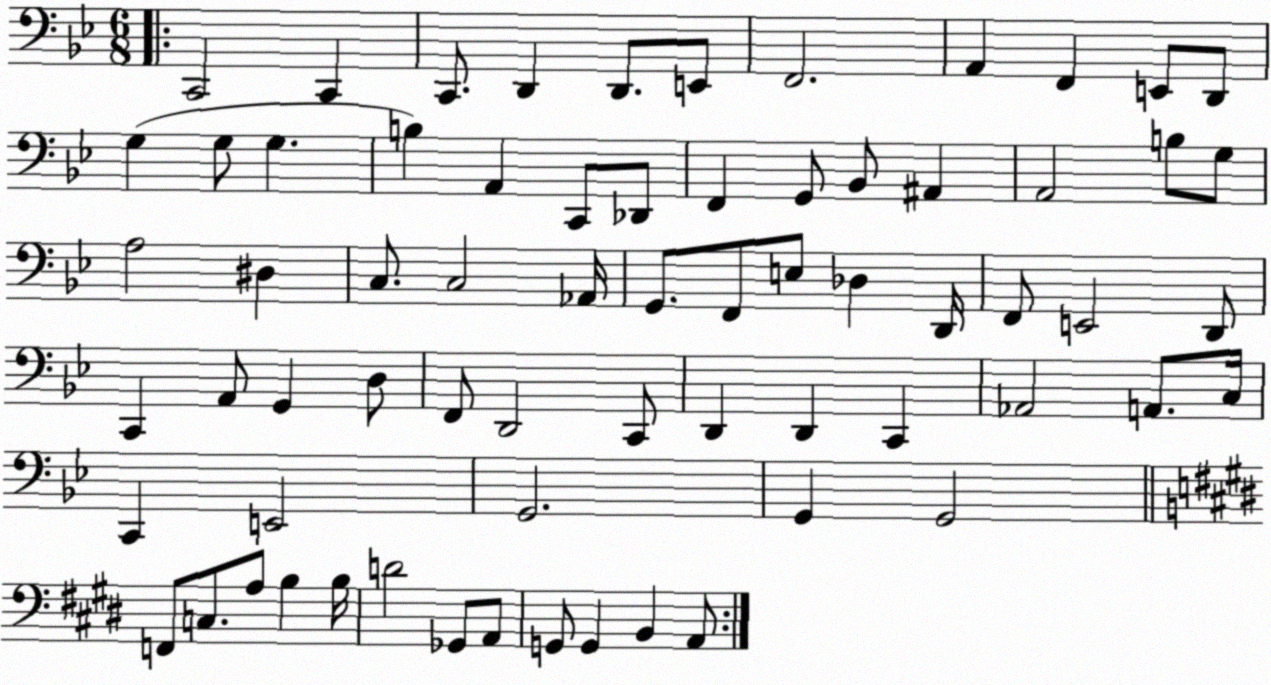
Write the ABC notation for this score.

X:1
T:
M:6/8
L:1/8
K:Bb clef=bass
|: C,,4 C,,2 | C,,3/2 D,,2 D,,3/2 =E,, | F,,6 | A,,2 F,,2 =E,, D,, |
(G,2 G, G,3 | =B,2) A,,2 C,, _D,, | F,,2 G,, B,, ^A,,2 | A,,4 =B, G, |
A,4 ^D,2 | C,3/2 C,4 _A,,/2 | G,,3/2 F,, =E, _D,2 =D,,/2 | F,, =E,,4 D,, |
C,,2 A,, G,,2 D, | F,, D,,4 C,, | D,,2 D,,2 C,,2 | _A,,4 =A,,3/2 C,/2 |
C,,2 =E,,4 | G,,6 | G,,2 G,,4 ||
K:E clef=bass
=F,, =C,3/2 A, B,2 B,/2 | =D4 _G,, A,, | =G,, =G,,2 B,,2 A,, :|